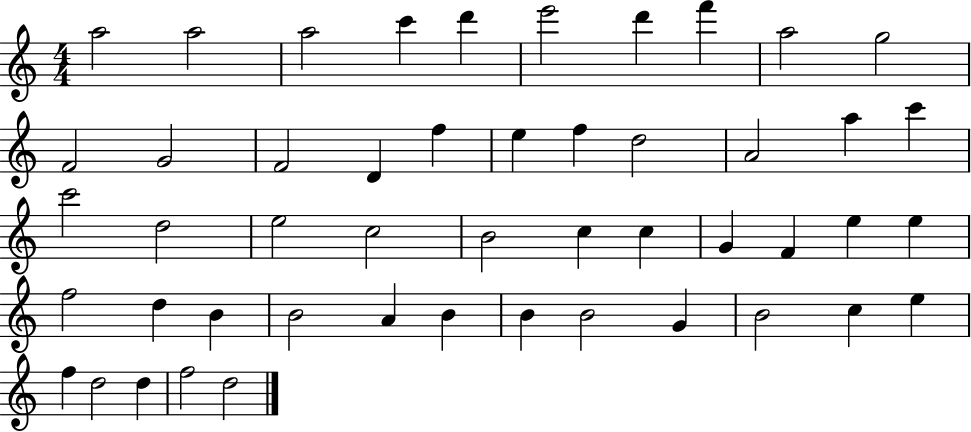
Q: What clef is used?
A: treble